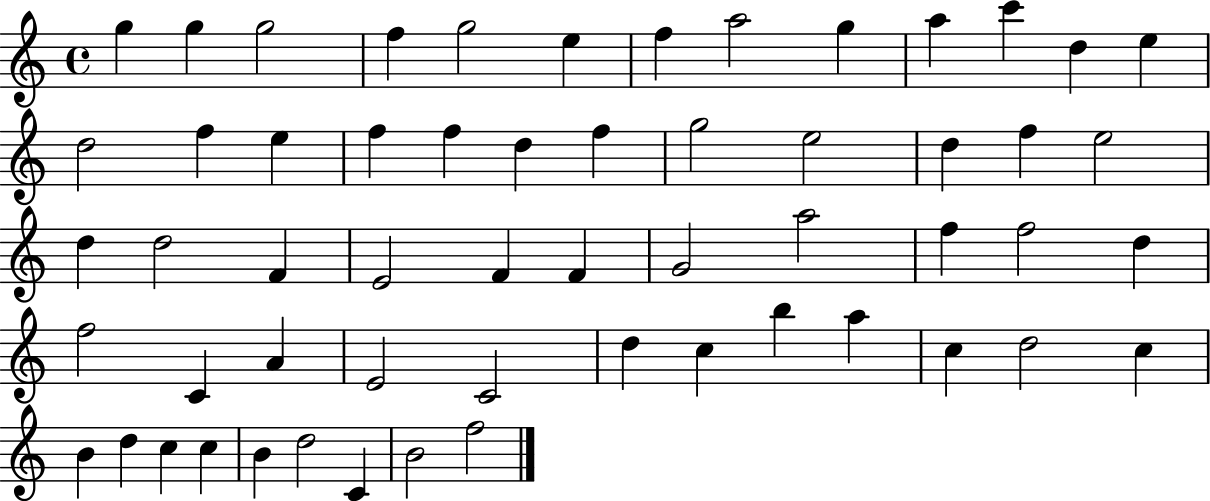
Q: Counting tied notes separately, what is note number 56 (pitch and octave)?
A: B4